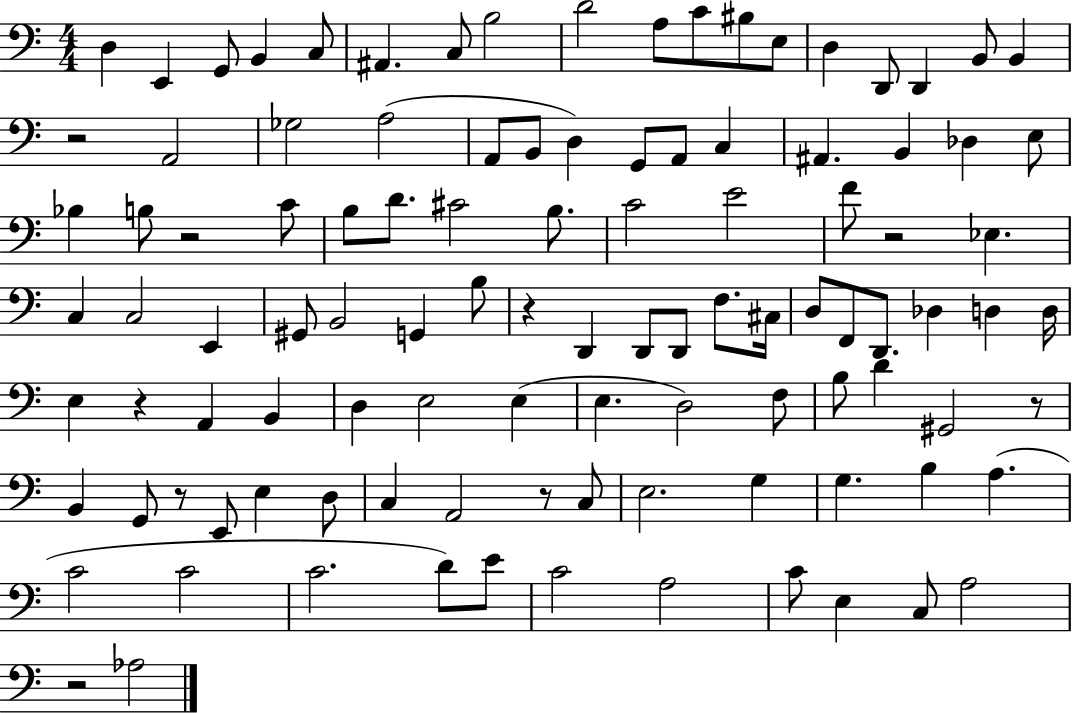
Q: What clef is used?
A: bass